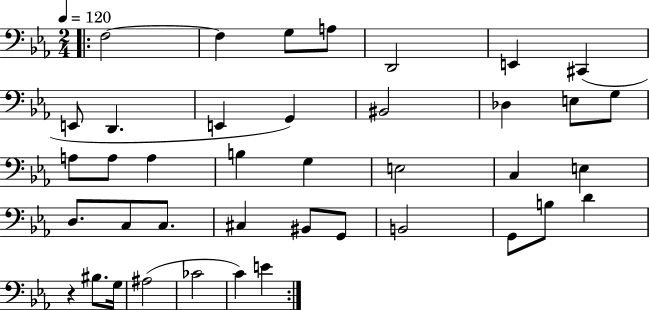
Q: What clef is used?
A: bass